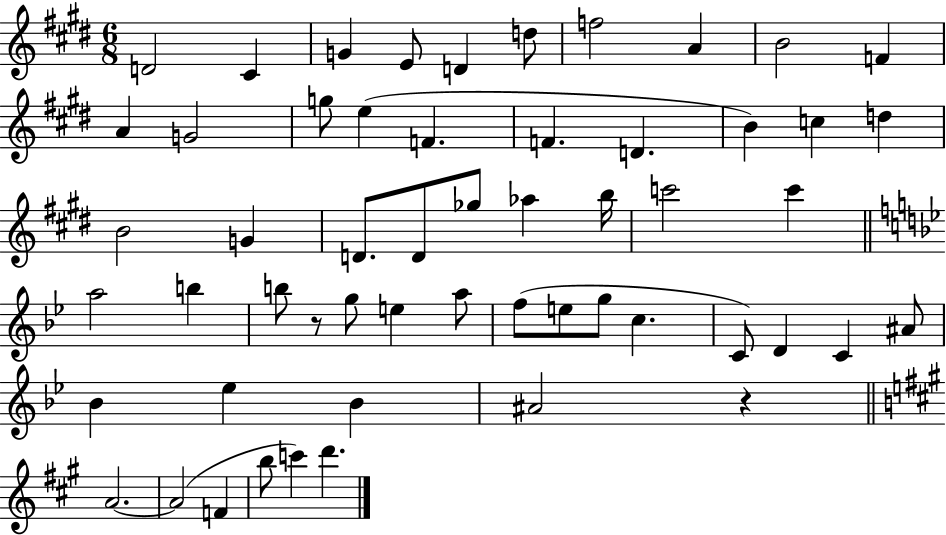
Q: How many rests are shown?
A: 2